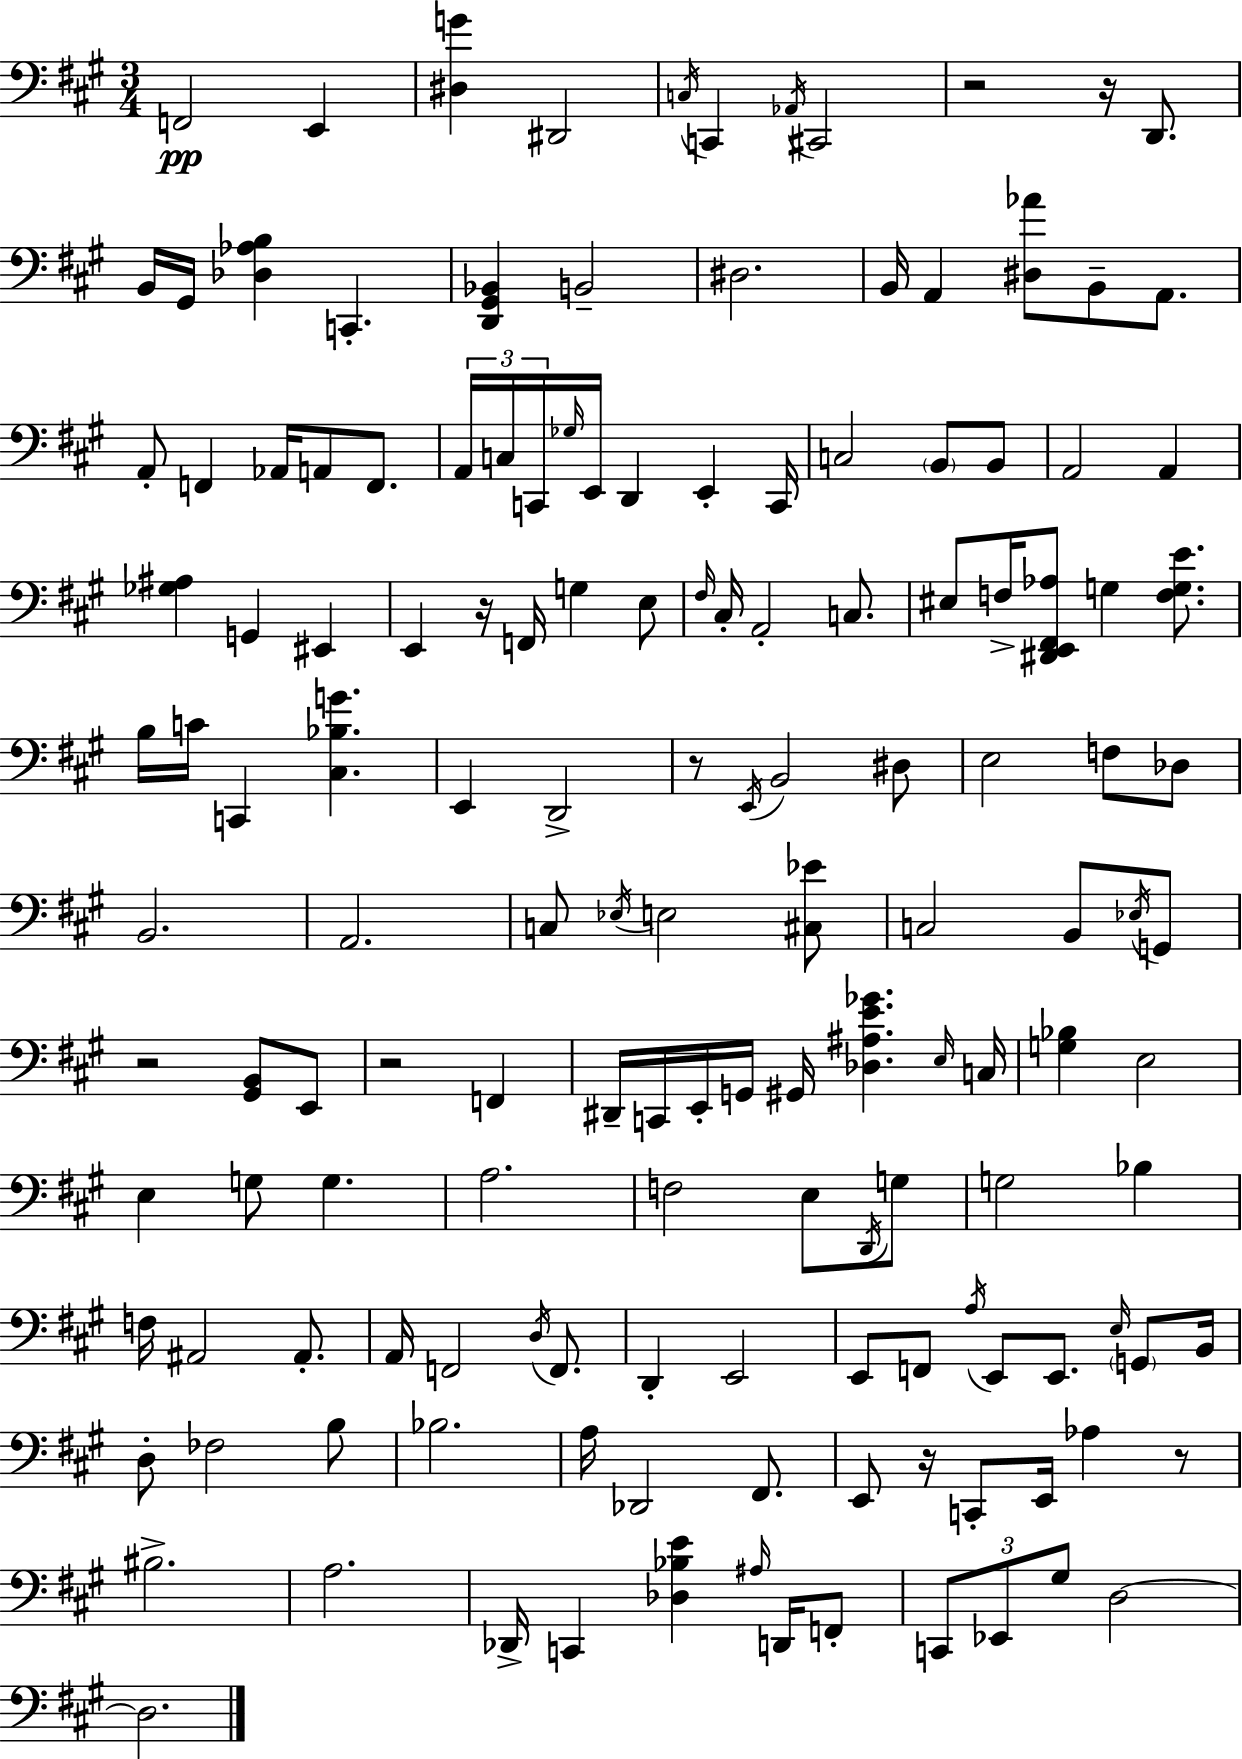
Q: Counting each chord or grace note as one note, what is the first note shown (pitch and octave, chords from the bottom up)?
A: F2